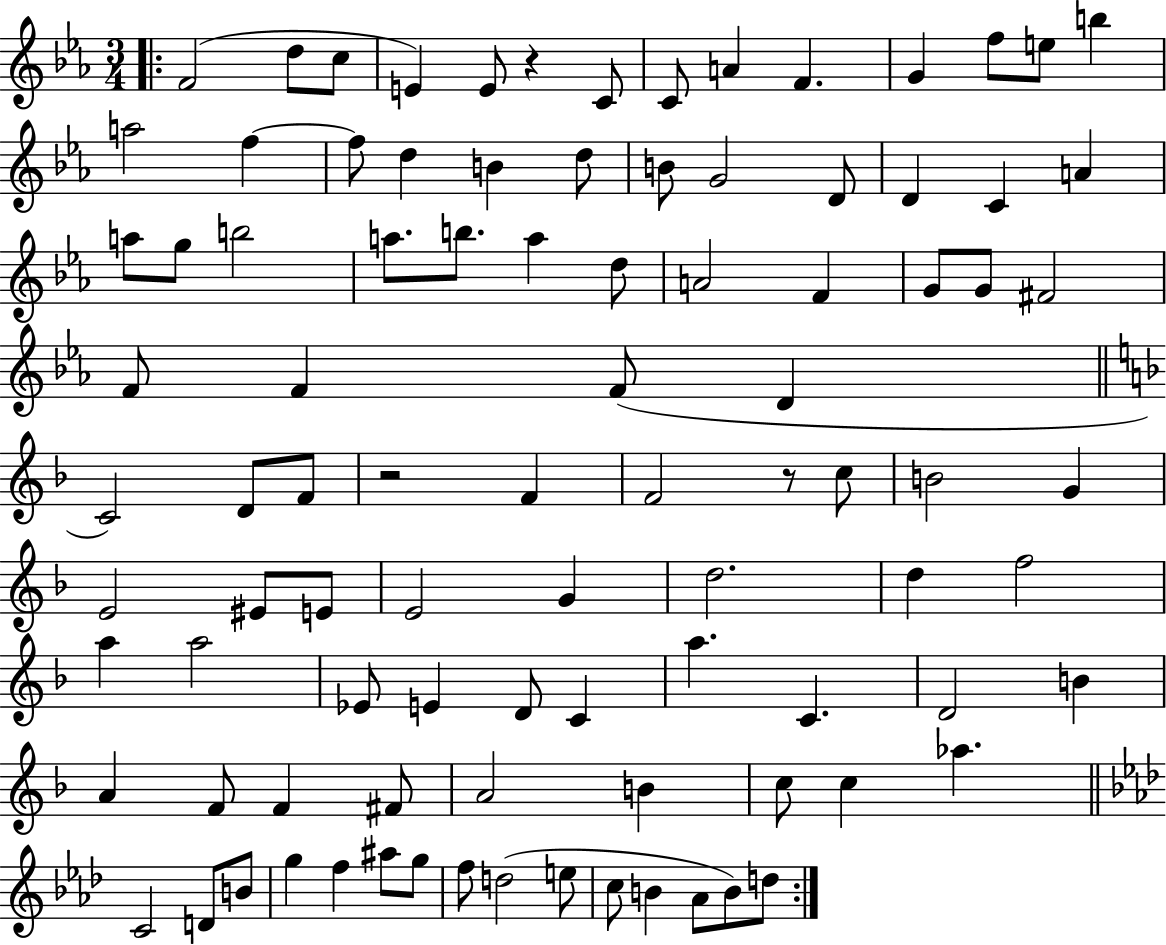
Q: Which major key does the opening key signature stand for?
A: Eb major